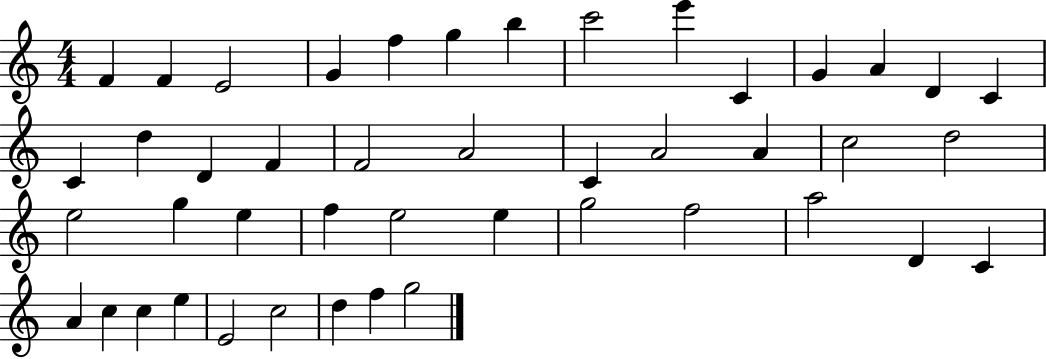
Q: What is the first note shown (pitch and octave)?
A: F4